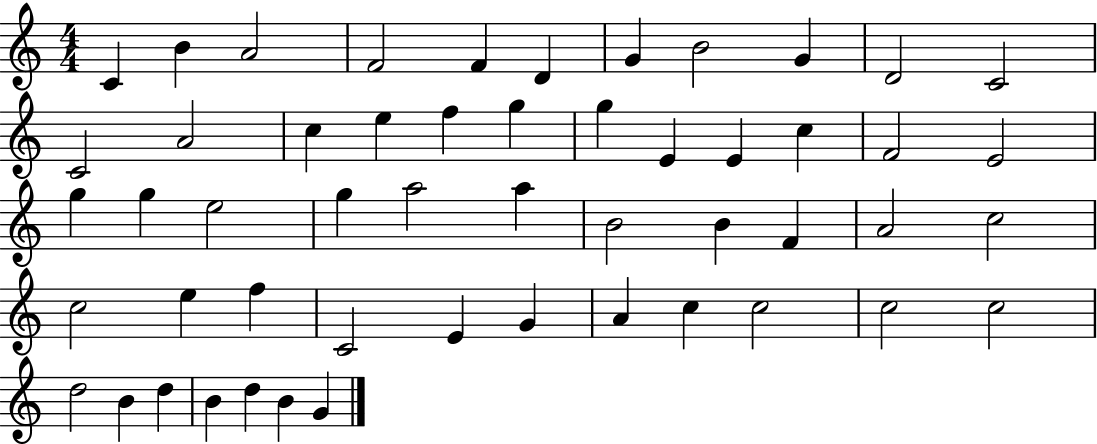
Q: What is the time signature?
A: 4/4